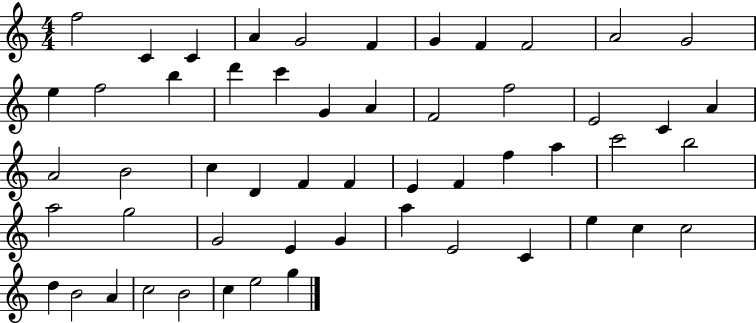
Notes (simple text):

F5/h C4/q C4/q A4/q G4/h F4/q G4/q F4/q F4/h A4/h G4/h E5/q F5/h B5/q D6/q C6/q G4/q A4/q F4/h F5/h E4/h C4/q A4/q A4/h B4/h C5/q D4/q F4/q F4/q E4/q F4/q F5/q A5/q C6/h B5/h A5/h G5/h G4/h E4/q G4/q A5/q E4/h C4/q E5/q C5/q C5/h D5/q B4/h A4/q C5/h B4/h C5/q E5/h G5/q